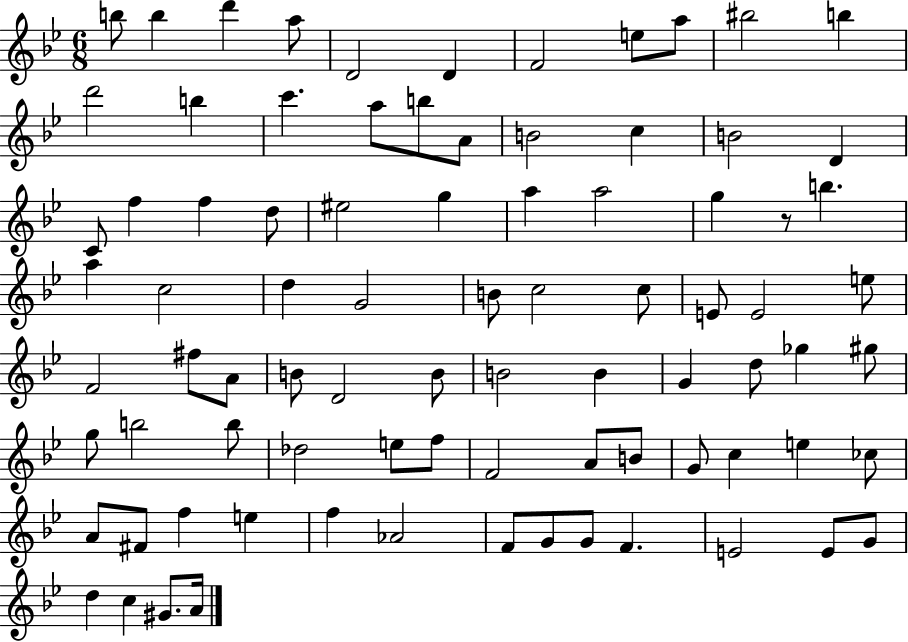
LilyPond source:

{
  \clef treble
  \numericTimeSignature
  \time 6/8
  \key bes \major
  b''8 b''4 d'''4 a''8 | d'2 d'4 | f'2 e''8 a''8 | bis''2 b''4 | \break d'''2 b''4 | c'''4. a''8 b''8 a'8 | b'2 c''4 | b'2 d'4 | \break c'8 f''4 f''4 d''8 | eis''2 g''4 | a''4 a''2 | g''4 r8 b''4. | \break a''4 c''2 | d''4 g'2 | b'8 c''2 c''8 | e'8 e'2 e''8 | \break f'2 fis''8 a'8 | b'8 d'2 b'8 | b'2 b'4 | g'4 d''8 ges''4 gis''8 | \break g''8 b''2 b''8 | des''2 e''8 f''8 | f'2 a'8 b'8 | g'8 c''4 e''4 ces''8 | \break a'8 fis'8 f''4 e''4 | f''4 aes'2 | f'8 g'8 g'8 f'4. | e'2 e'8 g'8 | \break d''4 c''4 gis'8. a'16 | \bar "|."
}